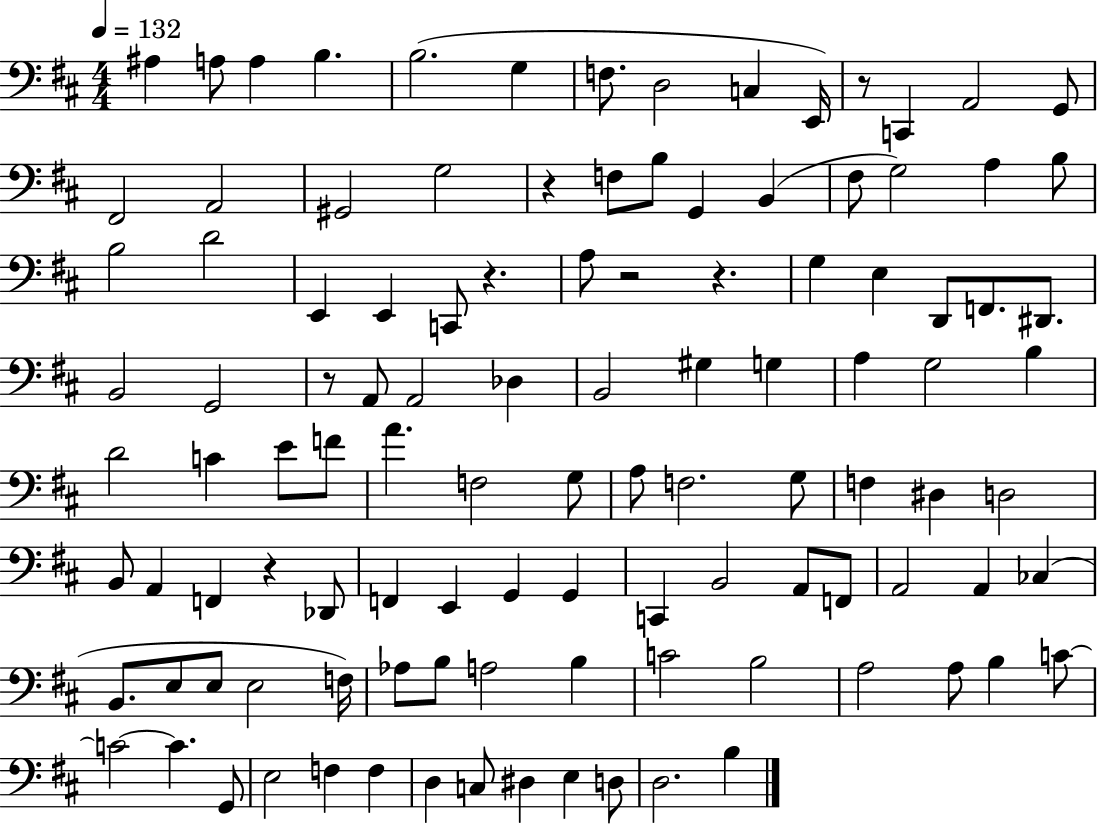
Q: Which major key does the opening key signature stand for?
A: D major